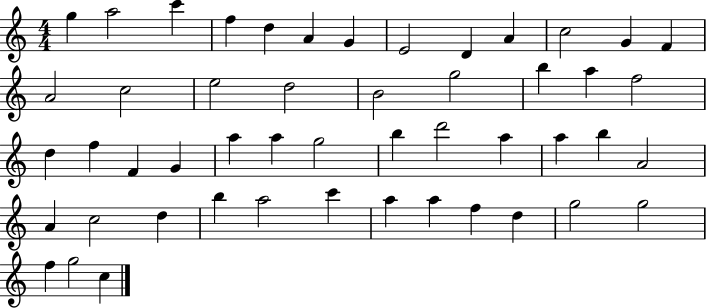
G5/q A5/h C6/q F5/q D5/q A4/q G4/q E4/h D4/q A4/q C5/h G4/q F4/q A4/h C5/h E5/h D5/h B4/h G5/h B5/q A5/q F5/h D5/q F5/q F4/q G4/q A5/q A5/q G5/h B5/q D6/h A5/q A5/q B5/q A4/h A4/q C5/h D5/q B5/q A5/h C6/q A5/q A5/q F5/q D5/q G5/h G5/h F5/q G5/h C5/q